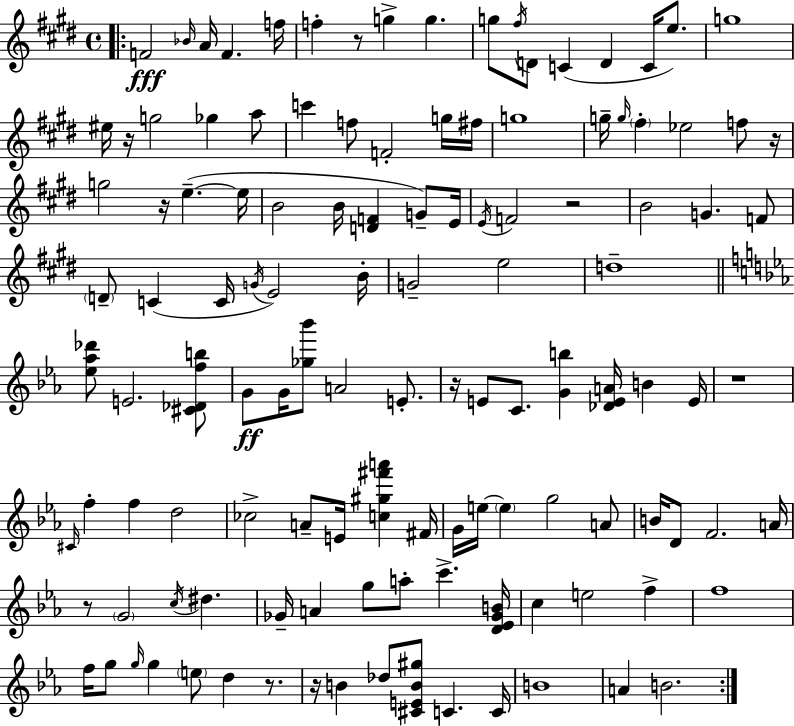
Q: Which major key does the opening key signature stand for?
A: E major